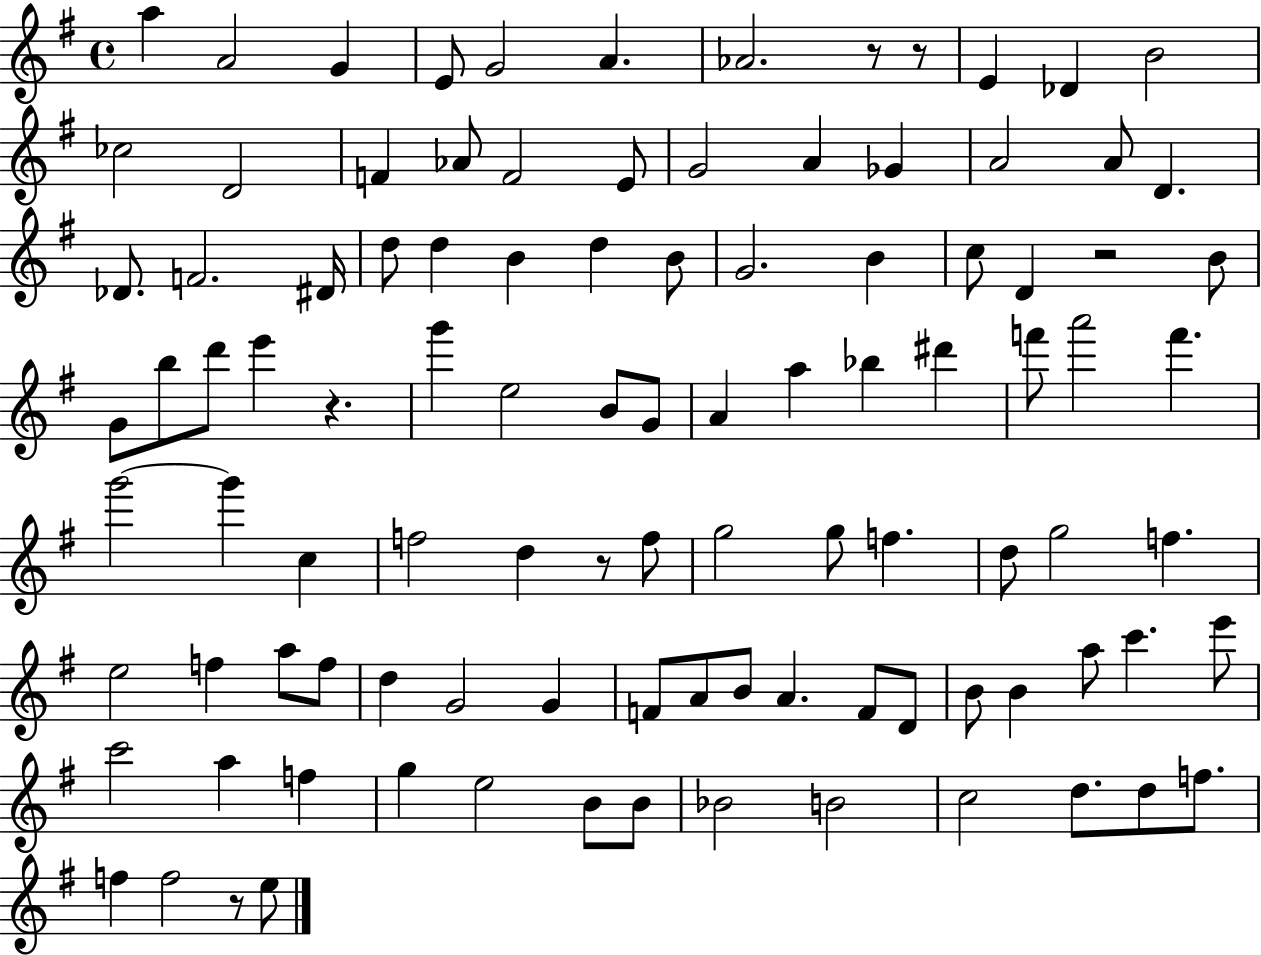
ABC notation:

X:1
T:
M:C
L:1/8
K:G
a2 A4 G2 | E G4 A3 | _A6 z z | E2 _D2 B4 |
_c4 D4 | =F2 _A =F4 E | G4 A2 _G2 | A4 A D3 |
_D3/2 =F6 ^D/2 | d d2 B2 d2 B | G6 B2 | c D2 z4 B |
G b d' e'2 z3 | g'2 e4 B G | A2 a2 _b2 ^d'2 | =f' a'4 =f'3 |
g'4- g'2 c2 | =f4 d2 z =f | g4 g =f3 | d g4 =f3 |
e4 =f2 a =f | d2 G4 G2 | =F A B A3 =F D | B B2 a c'3 e' |
c'4 a2 =f2 | g2 e4 B B | _B4 =B4 | c4 d3/2 d =f3/2 |
=f2 =f4 z e |]